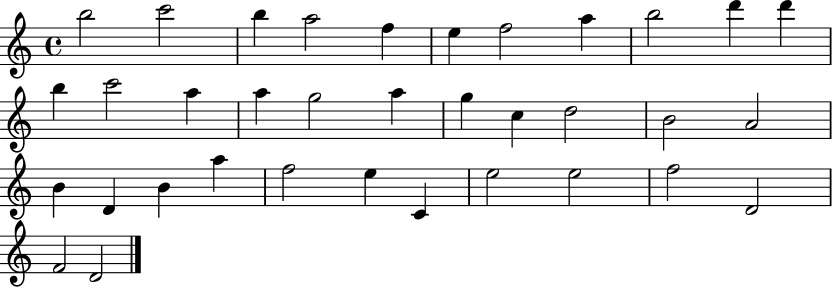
B5/h C6/h B5/q A5/h F5/q E5/q F5/h A5/q B5/h D6/q D6/q B5/q C6/h A5/q A5/q G5/h A5/q G5/q C5/q D5/h B4/h A4/h B4/q D4/q B4/q A5/q F5/h E5/q C4/q E5/h E5/h F5/h D4/h F4/h D4/h